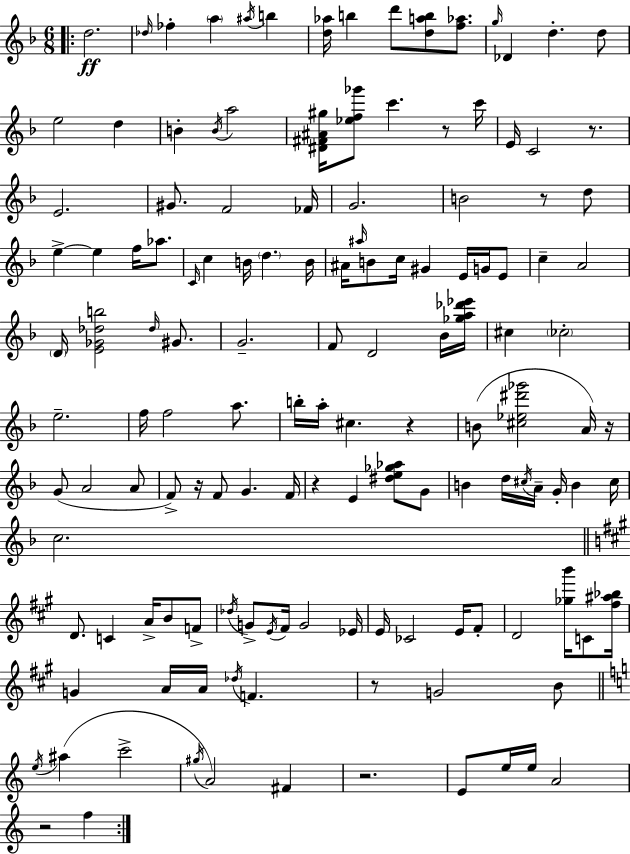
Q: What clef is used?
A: treble